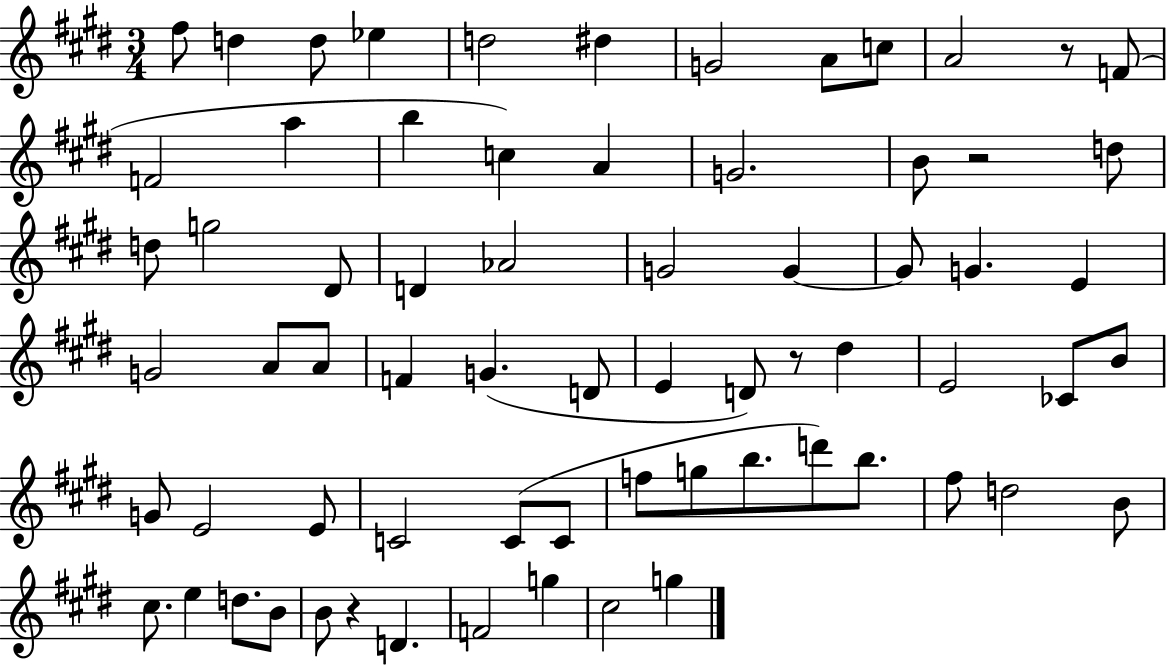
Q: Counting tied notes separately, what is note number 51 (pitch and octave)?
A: D6